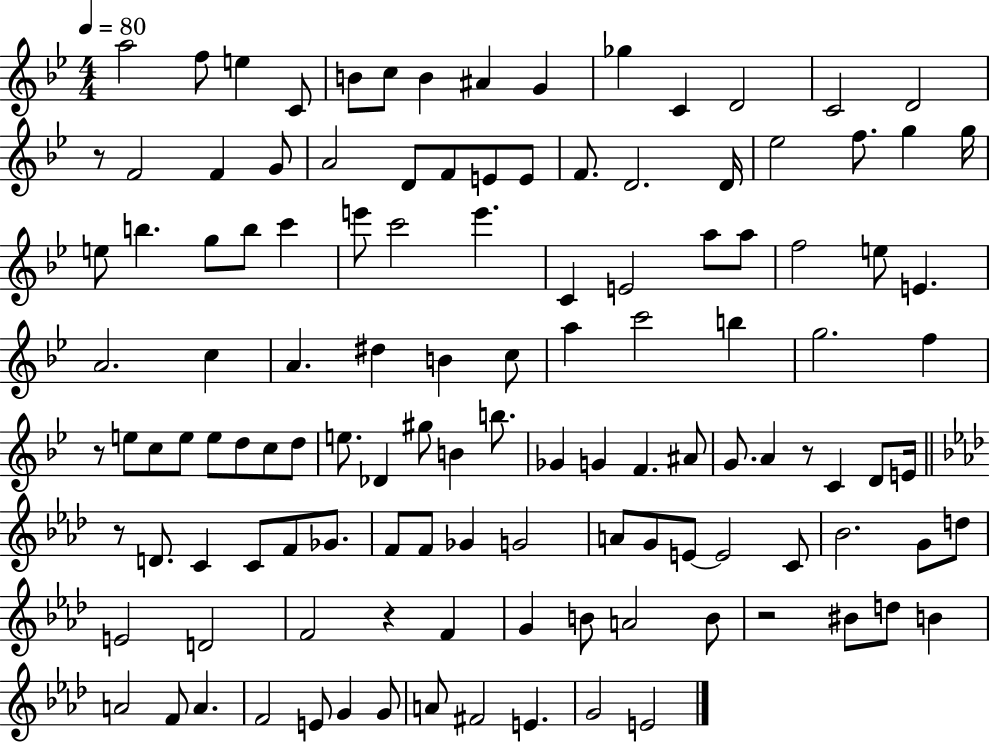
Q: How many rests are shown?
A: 6